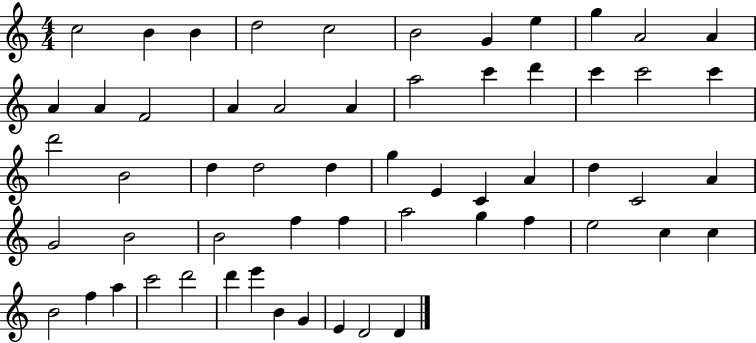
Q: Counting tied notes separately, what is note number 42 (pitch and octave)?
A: G5